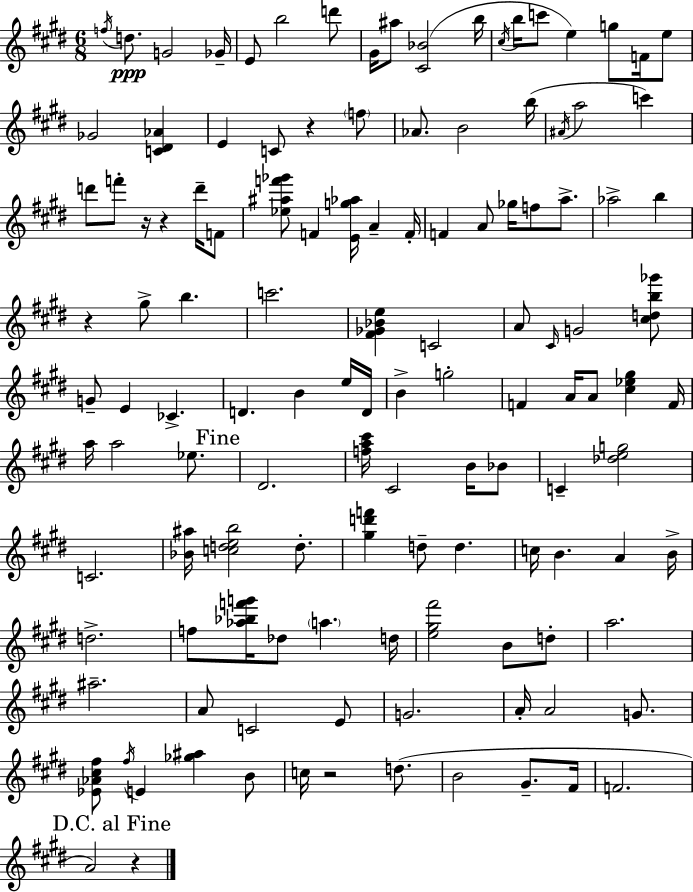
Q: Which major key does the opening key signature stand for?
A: E major